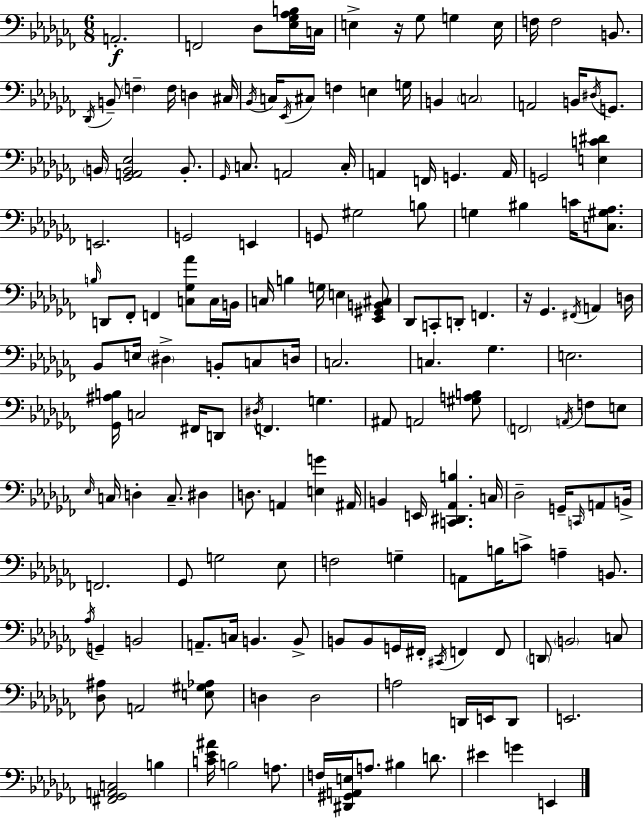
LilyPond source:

{
  \clef bass
  \numericTimeSignature
  \time 6/8
  \key aes \minor
  a,2.-.\f | f,2 des8 <ees ges aes b>16 c16 | e4-> r16 ges8 g4 e16 | f16 f2 b,8. | \break \acciaccatura { des,16 } b,8-- \parenthesize f4-- f16 d4 cis16 | \acciaccatura { bes,16 } c16 \acciaccatura { ees,16 } cis8 f4 e4 g16 | b,4 \parenthesize c2 | a,2 b,16 \acciaccatura { dis16 } g,8. | \break \parenthesize b,16 <ges, a, b, ees>2 b,8.-. | \grace { ges,16 } c8. a,2 c16-. | a,4 f,16 g,4. a,16 | g,2 <e c' dis'>4 | \break e,2. | g,2 e,4 | g,8 gis2 b8 | g4 bis4 c'16 <c gis aes>8. | \break \grace { b16 } d,8 fes,8-. f,4 <c ges aes'>8 c16 b,16 | c16 b4 g16 e4 <ees, gis, b, cis>8 | des,8 c,8-. d,8-. f,4. | r16 ges,4. \acciaccatura { fis,16 } a,4 d16 | \break bes,8 e16 \parenthesize dis4-> b,8-. c8 d16 | c2. | c4. ges4. | e2. | \break <ges, ais b>16 c2 fis,16 d,8 | \acciaccatura { dis16 } f,4. g4. | ais,8 a,2 <gis a b>8 | \parenthesize f,2 \acciaccatura { a,16 } f8 e8 | \break \grace { ees16 } c16 d4-. c8.-- dis4 | d8. a,4 <e g'>4 ais,16 | b,4 e,16 <c, dis, aes, b>4. c16 | des2-- g,16-- \grace { c,16 } a,8 b,16-> | \break f,2. | ges,8 g2 ees8 | f2 g4-- | a,8 b16 c'8-> a4-- b,8. | \break \acciaccatura { aes16 } g,4-- b,2 | a,8.-- c16 b,4. b,8-> | b,8 b,8 g,16 fis,16-. \acciaccatura { cis,16 } f,4 f,8 | \parenthesize d,8 \parenthesize b,2 c8 | \break <des ais>8 a,2 <e gis aes>8 | d4 d2 | a2 d,16 e,16 d,8 | e,2. | \break <fis, ges, a, c>2 b4 | <c' ees' ais'>16 b2 a8. | f16 <dis, gis, a, e>16 a8. bis4 d'8. | eis'4 g'4 e,4 | \break \bar "|."
}